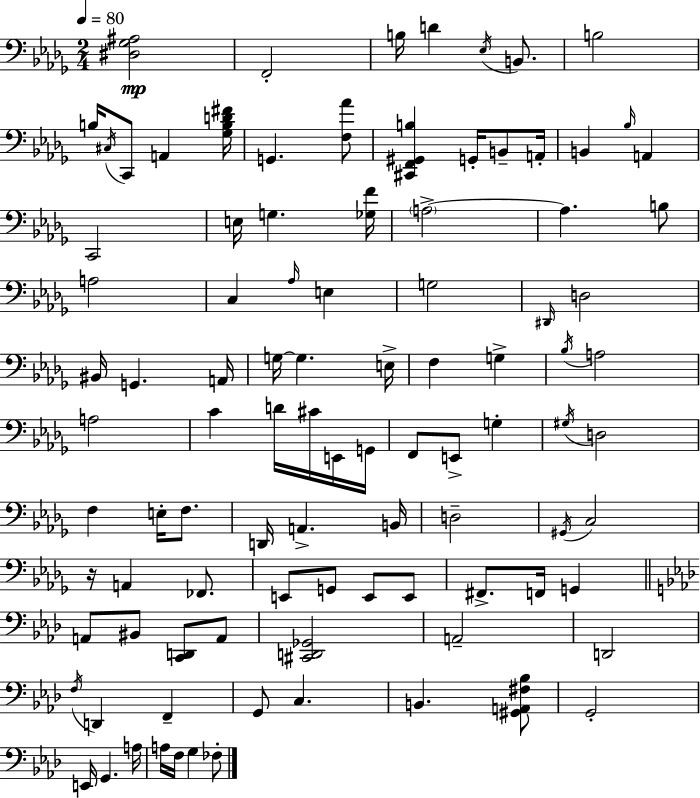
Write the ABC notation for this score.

X:1
T:
M:2/4
L:1/8
Q:1/4=80
K:Bbm clef=bass
!mp![^D,G,^A,]4 | .F,,4 | =B,/2 =D2 {/E,/2} =B,,3/2 | =B,4 |
=B,/2 {/^C,/2} =C,, =A,,2 [G,=B,=D^F]/2 | =G,,3 [F,A] | [^C,,F,,^G,,=B,]2 .=G,,/2 !tenuto!=B,, .=A,,/2 | =B,,2 {_B,/2} =A,,2 |
C,,4 | =E,/2 =G,3 [_G,F]/2 | !accent!=A,4- | =A,3 =B, |
=A,4 | C,2 {A,/2} =E,2 | =G,4 | {^D,,/2} =D,4 |
^B,,/2 =G,,3 =A,,/2 | =G,/2- =G,3 !accent!=E,/2 | F,2 !accent!=G,2 | {/B,/2} =A,4 |
=A,4 | C2 =D/2 ^C/2 =E,,/2 =G,,/2 | F,, !accent!=E,, .=G,2 | {/^G,/2} =D,4 |
F,2 .=E,/2 F,3/2 | =D,,/2 !accent!=A,,3 =B,,/2 | !tenuto!=D,4 | {/^G,,/2} C,4 |
z/2 =A,,2 _F,,3/2 | =E,, =G,, =E,, =E,, | !accent!^F,,3/2 =F,,/2 =G,,2 ||
K:Fm clef=bass
=A,, ^B,, [C,,=D,,] =A,, | [^C,,=D,,_G,,]4 | !tenuto!=A,,4 | =D,,4 |
{/F,/2} =D,,2 !tenuto!F,,2 | G,, C,3 | =B,,3 [^G,,=A,,^F,_B,] | .G,,4 |
=E,,/2 G,,3 =A,/2 | =A,/2 F,/2 G,2 ._F, |]